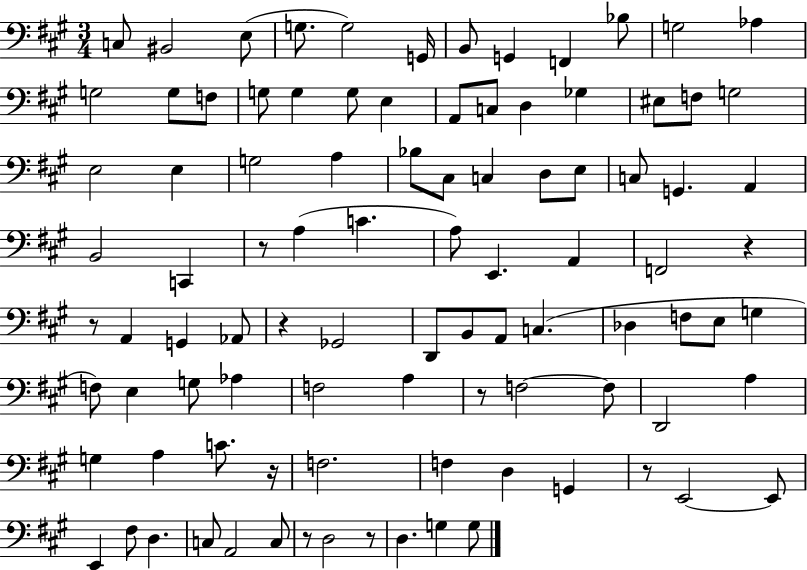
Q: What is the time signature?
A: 3/4